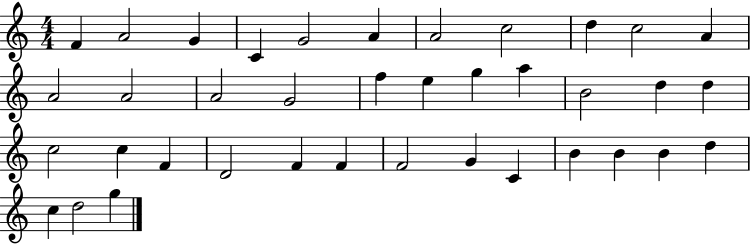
{
  \clef treble
  \numericTimeSignature
  \time 4/4
  \key c \major
  f'4 a'2 g'4 | c'4 g'2 a'4 | a'2 c''2 | d''4 c''2 a'4 | \break a'2 a'2 | a'2 g'2 | f''4 e''4 g''4 a''4 | b'2 d''4 d''4 | \break c''2 c''4 f'4 | d'2 f'4 f'4 | f'2 g'4 c'4 | b'4 b'4 b'4 d''4 | \break c''4 d''2 g''4 | \bar "|."
}